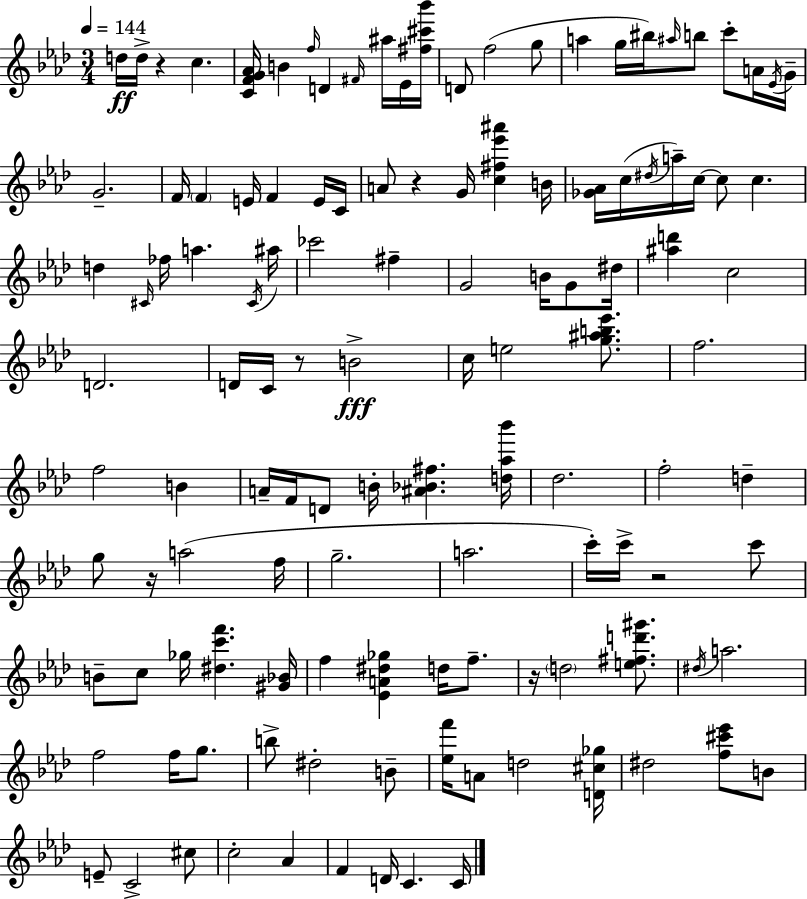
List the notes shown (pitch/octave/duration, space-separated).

D5/s D5/s R/q C5/q. [C4,F4,G4,Ab4]/s B4/q {F5/s} D4/q {F#4/s} A#5/s Eb4/s [F#5,C#6,Bb6]/s D4/e F5/h G5/e A5/q G5/s B#5/s {A#5/s} B5/e C6/e A4/s {Eb4/s} G4/s G4/h. F4/s F4/q E4/s F4/q E4/s C4/s A4/e R/q G4/s [C5,F#5,Eb6,A#6]/q B4/s [Gb4,Ab4]/s C5/s {D#5/s} A5/s C5/s C5/e C5/q. D5/q {C#4/s} Fb5/s A5/q. {C#4/s} A#5/s Cb6/h F#5/q G4/h B4/s G4/e D#5/s [A#5,D6]/q C5/h D4/h. D4/s C4/s R/e B4/h C5/s E5/h [G5,A#5,B5,Eb6]/e. F5/h. F5/h B4/q A4/s F4/s D4/e B4/s [A#4,Bb4,F#5]/q. [D5,Ab5,Bb6]/s Db5/h. F5/h D5/q G5/e R/s A5/h F5/s G5/h. A5/h. C6/s C6/s R/h C6/e B4/e C5/e Gb5/s [D#5,C6,F6]/q. [G#4,Bb4]/s F5/q [Eb4,A4,D#5,Gb5]/q D5/s F5/e. R/s D5/h [E5,F#5,D6,G#6]/e. {D#5/s} A5/h. F5/h F5/s G5/e. B5/e D#5/h B4/e [Eb5,F6]/s A4/e D5/h [D4,C#5,Gb5]/s D#5/h [F5,C#6,Eb6]/e B4/e E4/e C4/h C#5/e C5/h Ab4/q F4/q D4/s C4/q. C4/s